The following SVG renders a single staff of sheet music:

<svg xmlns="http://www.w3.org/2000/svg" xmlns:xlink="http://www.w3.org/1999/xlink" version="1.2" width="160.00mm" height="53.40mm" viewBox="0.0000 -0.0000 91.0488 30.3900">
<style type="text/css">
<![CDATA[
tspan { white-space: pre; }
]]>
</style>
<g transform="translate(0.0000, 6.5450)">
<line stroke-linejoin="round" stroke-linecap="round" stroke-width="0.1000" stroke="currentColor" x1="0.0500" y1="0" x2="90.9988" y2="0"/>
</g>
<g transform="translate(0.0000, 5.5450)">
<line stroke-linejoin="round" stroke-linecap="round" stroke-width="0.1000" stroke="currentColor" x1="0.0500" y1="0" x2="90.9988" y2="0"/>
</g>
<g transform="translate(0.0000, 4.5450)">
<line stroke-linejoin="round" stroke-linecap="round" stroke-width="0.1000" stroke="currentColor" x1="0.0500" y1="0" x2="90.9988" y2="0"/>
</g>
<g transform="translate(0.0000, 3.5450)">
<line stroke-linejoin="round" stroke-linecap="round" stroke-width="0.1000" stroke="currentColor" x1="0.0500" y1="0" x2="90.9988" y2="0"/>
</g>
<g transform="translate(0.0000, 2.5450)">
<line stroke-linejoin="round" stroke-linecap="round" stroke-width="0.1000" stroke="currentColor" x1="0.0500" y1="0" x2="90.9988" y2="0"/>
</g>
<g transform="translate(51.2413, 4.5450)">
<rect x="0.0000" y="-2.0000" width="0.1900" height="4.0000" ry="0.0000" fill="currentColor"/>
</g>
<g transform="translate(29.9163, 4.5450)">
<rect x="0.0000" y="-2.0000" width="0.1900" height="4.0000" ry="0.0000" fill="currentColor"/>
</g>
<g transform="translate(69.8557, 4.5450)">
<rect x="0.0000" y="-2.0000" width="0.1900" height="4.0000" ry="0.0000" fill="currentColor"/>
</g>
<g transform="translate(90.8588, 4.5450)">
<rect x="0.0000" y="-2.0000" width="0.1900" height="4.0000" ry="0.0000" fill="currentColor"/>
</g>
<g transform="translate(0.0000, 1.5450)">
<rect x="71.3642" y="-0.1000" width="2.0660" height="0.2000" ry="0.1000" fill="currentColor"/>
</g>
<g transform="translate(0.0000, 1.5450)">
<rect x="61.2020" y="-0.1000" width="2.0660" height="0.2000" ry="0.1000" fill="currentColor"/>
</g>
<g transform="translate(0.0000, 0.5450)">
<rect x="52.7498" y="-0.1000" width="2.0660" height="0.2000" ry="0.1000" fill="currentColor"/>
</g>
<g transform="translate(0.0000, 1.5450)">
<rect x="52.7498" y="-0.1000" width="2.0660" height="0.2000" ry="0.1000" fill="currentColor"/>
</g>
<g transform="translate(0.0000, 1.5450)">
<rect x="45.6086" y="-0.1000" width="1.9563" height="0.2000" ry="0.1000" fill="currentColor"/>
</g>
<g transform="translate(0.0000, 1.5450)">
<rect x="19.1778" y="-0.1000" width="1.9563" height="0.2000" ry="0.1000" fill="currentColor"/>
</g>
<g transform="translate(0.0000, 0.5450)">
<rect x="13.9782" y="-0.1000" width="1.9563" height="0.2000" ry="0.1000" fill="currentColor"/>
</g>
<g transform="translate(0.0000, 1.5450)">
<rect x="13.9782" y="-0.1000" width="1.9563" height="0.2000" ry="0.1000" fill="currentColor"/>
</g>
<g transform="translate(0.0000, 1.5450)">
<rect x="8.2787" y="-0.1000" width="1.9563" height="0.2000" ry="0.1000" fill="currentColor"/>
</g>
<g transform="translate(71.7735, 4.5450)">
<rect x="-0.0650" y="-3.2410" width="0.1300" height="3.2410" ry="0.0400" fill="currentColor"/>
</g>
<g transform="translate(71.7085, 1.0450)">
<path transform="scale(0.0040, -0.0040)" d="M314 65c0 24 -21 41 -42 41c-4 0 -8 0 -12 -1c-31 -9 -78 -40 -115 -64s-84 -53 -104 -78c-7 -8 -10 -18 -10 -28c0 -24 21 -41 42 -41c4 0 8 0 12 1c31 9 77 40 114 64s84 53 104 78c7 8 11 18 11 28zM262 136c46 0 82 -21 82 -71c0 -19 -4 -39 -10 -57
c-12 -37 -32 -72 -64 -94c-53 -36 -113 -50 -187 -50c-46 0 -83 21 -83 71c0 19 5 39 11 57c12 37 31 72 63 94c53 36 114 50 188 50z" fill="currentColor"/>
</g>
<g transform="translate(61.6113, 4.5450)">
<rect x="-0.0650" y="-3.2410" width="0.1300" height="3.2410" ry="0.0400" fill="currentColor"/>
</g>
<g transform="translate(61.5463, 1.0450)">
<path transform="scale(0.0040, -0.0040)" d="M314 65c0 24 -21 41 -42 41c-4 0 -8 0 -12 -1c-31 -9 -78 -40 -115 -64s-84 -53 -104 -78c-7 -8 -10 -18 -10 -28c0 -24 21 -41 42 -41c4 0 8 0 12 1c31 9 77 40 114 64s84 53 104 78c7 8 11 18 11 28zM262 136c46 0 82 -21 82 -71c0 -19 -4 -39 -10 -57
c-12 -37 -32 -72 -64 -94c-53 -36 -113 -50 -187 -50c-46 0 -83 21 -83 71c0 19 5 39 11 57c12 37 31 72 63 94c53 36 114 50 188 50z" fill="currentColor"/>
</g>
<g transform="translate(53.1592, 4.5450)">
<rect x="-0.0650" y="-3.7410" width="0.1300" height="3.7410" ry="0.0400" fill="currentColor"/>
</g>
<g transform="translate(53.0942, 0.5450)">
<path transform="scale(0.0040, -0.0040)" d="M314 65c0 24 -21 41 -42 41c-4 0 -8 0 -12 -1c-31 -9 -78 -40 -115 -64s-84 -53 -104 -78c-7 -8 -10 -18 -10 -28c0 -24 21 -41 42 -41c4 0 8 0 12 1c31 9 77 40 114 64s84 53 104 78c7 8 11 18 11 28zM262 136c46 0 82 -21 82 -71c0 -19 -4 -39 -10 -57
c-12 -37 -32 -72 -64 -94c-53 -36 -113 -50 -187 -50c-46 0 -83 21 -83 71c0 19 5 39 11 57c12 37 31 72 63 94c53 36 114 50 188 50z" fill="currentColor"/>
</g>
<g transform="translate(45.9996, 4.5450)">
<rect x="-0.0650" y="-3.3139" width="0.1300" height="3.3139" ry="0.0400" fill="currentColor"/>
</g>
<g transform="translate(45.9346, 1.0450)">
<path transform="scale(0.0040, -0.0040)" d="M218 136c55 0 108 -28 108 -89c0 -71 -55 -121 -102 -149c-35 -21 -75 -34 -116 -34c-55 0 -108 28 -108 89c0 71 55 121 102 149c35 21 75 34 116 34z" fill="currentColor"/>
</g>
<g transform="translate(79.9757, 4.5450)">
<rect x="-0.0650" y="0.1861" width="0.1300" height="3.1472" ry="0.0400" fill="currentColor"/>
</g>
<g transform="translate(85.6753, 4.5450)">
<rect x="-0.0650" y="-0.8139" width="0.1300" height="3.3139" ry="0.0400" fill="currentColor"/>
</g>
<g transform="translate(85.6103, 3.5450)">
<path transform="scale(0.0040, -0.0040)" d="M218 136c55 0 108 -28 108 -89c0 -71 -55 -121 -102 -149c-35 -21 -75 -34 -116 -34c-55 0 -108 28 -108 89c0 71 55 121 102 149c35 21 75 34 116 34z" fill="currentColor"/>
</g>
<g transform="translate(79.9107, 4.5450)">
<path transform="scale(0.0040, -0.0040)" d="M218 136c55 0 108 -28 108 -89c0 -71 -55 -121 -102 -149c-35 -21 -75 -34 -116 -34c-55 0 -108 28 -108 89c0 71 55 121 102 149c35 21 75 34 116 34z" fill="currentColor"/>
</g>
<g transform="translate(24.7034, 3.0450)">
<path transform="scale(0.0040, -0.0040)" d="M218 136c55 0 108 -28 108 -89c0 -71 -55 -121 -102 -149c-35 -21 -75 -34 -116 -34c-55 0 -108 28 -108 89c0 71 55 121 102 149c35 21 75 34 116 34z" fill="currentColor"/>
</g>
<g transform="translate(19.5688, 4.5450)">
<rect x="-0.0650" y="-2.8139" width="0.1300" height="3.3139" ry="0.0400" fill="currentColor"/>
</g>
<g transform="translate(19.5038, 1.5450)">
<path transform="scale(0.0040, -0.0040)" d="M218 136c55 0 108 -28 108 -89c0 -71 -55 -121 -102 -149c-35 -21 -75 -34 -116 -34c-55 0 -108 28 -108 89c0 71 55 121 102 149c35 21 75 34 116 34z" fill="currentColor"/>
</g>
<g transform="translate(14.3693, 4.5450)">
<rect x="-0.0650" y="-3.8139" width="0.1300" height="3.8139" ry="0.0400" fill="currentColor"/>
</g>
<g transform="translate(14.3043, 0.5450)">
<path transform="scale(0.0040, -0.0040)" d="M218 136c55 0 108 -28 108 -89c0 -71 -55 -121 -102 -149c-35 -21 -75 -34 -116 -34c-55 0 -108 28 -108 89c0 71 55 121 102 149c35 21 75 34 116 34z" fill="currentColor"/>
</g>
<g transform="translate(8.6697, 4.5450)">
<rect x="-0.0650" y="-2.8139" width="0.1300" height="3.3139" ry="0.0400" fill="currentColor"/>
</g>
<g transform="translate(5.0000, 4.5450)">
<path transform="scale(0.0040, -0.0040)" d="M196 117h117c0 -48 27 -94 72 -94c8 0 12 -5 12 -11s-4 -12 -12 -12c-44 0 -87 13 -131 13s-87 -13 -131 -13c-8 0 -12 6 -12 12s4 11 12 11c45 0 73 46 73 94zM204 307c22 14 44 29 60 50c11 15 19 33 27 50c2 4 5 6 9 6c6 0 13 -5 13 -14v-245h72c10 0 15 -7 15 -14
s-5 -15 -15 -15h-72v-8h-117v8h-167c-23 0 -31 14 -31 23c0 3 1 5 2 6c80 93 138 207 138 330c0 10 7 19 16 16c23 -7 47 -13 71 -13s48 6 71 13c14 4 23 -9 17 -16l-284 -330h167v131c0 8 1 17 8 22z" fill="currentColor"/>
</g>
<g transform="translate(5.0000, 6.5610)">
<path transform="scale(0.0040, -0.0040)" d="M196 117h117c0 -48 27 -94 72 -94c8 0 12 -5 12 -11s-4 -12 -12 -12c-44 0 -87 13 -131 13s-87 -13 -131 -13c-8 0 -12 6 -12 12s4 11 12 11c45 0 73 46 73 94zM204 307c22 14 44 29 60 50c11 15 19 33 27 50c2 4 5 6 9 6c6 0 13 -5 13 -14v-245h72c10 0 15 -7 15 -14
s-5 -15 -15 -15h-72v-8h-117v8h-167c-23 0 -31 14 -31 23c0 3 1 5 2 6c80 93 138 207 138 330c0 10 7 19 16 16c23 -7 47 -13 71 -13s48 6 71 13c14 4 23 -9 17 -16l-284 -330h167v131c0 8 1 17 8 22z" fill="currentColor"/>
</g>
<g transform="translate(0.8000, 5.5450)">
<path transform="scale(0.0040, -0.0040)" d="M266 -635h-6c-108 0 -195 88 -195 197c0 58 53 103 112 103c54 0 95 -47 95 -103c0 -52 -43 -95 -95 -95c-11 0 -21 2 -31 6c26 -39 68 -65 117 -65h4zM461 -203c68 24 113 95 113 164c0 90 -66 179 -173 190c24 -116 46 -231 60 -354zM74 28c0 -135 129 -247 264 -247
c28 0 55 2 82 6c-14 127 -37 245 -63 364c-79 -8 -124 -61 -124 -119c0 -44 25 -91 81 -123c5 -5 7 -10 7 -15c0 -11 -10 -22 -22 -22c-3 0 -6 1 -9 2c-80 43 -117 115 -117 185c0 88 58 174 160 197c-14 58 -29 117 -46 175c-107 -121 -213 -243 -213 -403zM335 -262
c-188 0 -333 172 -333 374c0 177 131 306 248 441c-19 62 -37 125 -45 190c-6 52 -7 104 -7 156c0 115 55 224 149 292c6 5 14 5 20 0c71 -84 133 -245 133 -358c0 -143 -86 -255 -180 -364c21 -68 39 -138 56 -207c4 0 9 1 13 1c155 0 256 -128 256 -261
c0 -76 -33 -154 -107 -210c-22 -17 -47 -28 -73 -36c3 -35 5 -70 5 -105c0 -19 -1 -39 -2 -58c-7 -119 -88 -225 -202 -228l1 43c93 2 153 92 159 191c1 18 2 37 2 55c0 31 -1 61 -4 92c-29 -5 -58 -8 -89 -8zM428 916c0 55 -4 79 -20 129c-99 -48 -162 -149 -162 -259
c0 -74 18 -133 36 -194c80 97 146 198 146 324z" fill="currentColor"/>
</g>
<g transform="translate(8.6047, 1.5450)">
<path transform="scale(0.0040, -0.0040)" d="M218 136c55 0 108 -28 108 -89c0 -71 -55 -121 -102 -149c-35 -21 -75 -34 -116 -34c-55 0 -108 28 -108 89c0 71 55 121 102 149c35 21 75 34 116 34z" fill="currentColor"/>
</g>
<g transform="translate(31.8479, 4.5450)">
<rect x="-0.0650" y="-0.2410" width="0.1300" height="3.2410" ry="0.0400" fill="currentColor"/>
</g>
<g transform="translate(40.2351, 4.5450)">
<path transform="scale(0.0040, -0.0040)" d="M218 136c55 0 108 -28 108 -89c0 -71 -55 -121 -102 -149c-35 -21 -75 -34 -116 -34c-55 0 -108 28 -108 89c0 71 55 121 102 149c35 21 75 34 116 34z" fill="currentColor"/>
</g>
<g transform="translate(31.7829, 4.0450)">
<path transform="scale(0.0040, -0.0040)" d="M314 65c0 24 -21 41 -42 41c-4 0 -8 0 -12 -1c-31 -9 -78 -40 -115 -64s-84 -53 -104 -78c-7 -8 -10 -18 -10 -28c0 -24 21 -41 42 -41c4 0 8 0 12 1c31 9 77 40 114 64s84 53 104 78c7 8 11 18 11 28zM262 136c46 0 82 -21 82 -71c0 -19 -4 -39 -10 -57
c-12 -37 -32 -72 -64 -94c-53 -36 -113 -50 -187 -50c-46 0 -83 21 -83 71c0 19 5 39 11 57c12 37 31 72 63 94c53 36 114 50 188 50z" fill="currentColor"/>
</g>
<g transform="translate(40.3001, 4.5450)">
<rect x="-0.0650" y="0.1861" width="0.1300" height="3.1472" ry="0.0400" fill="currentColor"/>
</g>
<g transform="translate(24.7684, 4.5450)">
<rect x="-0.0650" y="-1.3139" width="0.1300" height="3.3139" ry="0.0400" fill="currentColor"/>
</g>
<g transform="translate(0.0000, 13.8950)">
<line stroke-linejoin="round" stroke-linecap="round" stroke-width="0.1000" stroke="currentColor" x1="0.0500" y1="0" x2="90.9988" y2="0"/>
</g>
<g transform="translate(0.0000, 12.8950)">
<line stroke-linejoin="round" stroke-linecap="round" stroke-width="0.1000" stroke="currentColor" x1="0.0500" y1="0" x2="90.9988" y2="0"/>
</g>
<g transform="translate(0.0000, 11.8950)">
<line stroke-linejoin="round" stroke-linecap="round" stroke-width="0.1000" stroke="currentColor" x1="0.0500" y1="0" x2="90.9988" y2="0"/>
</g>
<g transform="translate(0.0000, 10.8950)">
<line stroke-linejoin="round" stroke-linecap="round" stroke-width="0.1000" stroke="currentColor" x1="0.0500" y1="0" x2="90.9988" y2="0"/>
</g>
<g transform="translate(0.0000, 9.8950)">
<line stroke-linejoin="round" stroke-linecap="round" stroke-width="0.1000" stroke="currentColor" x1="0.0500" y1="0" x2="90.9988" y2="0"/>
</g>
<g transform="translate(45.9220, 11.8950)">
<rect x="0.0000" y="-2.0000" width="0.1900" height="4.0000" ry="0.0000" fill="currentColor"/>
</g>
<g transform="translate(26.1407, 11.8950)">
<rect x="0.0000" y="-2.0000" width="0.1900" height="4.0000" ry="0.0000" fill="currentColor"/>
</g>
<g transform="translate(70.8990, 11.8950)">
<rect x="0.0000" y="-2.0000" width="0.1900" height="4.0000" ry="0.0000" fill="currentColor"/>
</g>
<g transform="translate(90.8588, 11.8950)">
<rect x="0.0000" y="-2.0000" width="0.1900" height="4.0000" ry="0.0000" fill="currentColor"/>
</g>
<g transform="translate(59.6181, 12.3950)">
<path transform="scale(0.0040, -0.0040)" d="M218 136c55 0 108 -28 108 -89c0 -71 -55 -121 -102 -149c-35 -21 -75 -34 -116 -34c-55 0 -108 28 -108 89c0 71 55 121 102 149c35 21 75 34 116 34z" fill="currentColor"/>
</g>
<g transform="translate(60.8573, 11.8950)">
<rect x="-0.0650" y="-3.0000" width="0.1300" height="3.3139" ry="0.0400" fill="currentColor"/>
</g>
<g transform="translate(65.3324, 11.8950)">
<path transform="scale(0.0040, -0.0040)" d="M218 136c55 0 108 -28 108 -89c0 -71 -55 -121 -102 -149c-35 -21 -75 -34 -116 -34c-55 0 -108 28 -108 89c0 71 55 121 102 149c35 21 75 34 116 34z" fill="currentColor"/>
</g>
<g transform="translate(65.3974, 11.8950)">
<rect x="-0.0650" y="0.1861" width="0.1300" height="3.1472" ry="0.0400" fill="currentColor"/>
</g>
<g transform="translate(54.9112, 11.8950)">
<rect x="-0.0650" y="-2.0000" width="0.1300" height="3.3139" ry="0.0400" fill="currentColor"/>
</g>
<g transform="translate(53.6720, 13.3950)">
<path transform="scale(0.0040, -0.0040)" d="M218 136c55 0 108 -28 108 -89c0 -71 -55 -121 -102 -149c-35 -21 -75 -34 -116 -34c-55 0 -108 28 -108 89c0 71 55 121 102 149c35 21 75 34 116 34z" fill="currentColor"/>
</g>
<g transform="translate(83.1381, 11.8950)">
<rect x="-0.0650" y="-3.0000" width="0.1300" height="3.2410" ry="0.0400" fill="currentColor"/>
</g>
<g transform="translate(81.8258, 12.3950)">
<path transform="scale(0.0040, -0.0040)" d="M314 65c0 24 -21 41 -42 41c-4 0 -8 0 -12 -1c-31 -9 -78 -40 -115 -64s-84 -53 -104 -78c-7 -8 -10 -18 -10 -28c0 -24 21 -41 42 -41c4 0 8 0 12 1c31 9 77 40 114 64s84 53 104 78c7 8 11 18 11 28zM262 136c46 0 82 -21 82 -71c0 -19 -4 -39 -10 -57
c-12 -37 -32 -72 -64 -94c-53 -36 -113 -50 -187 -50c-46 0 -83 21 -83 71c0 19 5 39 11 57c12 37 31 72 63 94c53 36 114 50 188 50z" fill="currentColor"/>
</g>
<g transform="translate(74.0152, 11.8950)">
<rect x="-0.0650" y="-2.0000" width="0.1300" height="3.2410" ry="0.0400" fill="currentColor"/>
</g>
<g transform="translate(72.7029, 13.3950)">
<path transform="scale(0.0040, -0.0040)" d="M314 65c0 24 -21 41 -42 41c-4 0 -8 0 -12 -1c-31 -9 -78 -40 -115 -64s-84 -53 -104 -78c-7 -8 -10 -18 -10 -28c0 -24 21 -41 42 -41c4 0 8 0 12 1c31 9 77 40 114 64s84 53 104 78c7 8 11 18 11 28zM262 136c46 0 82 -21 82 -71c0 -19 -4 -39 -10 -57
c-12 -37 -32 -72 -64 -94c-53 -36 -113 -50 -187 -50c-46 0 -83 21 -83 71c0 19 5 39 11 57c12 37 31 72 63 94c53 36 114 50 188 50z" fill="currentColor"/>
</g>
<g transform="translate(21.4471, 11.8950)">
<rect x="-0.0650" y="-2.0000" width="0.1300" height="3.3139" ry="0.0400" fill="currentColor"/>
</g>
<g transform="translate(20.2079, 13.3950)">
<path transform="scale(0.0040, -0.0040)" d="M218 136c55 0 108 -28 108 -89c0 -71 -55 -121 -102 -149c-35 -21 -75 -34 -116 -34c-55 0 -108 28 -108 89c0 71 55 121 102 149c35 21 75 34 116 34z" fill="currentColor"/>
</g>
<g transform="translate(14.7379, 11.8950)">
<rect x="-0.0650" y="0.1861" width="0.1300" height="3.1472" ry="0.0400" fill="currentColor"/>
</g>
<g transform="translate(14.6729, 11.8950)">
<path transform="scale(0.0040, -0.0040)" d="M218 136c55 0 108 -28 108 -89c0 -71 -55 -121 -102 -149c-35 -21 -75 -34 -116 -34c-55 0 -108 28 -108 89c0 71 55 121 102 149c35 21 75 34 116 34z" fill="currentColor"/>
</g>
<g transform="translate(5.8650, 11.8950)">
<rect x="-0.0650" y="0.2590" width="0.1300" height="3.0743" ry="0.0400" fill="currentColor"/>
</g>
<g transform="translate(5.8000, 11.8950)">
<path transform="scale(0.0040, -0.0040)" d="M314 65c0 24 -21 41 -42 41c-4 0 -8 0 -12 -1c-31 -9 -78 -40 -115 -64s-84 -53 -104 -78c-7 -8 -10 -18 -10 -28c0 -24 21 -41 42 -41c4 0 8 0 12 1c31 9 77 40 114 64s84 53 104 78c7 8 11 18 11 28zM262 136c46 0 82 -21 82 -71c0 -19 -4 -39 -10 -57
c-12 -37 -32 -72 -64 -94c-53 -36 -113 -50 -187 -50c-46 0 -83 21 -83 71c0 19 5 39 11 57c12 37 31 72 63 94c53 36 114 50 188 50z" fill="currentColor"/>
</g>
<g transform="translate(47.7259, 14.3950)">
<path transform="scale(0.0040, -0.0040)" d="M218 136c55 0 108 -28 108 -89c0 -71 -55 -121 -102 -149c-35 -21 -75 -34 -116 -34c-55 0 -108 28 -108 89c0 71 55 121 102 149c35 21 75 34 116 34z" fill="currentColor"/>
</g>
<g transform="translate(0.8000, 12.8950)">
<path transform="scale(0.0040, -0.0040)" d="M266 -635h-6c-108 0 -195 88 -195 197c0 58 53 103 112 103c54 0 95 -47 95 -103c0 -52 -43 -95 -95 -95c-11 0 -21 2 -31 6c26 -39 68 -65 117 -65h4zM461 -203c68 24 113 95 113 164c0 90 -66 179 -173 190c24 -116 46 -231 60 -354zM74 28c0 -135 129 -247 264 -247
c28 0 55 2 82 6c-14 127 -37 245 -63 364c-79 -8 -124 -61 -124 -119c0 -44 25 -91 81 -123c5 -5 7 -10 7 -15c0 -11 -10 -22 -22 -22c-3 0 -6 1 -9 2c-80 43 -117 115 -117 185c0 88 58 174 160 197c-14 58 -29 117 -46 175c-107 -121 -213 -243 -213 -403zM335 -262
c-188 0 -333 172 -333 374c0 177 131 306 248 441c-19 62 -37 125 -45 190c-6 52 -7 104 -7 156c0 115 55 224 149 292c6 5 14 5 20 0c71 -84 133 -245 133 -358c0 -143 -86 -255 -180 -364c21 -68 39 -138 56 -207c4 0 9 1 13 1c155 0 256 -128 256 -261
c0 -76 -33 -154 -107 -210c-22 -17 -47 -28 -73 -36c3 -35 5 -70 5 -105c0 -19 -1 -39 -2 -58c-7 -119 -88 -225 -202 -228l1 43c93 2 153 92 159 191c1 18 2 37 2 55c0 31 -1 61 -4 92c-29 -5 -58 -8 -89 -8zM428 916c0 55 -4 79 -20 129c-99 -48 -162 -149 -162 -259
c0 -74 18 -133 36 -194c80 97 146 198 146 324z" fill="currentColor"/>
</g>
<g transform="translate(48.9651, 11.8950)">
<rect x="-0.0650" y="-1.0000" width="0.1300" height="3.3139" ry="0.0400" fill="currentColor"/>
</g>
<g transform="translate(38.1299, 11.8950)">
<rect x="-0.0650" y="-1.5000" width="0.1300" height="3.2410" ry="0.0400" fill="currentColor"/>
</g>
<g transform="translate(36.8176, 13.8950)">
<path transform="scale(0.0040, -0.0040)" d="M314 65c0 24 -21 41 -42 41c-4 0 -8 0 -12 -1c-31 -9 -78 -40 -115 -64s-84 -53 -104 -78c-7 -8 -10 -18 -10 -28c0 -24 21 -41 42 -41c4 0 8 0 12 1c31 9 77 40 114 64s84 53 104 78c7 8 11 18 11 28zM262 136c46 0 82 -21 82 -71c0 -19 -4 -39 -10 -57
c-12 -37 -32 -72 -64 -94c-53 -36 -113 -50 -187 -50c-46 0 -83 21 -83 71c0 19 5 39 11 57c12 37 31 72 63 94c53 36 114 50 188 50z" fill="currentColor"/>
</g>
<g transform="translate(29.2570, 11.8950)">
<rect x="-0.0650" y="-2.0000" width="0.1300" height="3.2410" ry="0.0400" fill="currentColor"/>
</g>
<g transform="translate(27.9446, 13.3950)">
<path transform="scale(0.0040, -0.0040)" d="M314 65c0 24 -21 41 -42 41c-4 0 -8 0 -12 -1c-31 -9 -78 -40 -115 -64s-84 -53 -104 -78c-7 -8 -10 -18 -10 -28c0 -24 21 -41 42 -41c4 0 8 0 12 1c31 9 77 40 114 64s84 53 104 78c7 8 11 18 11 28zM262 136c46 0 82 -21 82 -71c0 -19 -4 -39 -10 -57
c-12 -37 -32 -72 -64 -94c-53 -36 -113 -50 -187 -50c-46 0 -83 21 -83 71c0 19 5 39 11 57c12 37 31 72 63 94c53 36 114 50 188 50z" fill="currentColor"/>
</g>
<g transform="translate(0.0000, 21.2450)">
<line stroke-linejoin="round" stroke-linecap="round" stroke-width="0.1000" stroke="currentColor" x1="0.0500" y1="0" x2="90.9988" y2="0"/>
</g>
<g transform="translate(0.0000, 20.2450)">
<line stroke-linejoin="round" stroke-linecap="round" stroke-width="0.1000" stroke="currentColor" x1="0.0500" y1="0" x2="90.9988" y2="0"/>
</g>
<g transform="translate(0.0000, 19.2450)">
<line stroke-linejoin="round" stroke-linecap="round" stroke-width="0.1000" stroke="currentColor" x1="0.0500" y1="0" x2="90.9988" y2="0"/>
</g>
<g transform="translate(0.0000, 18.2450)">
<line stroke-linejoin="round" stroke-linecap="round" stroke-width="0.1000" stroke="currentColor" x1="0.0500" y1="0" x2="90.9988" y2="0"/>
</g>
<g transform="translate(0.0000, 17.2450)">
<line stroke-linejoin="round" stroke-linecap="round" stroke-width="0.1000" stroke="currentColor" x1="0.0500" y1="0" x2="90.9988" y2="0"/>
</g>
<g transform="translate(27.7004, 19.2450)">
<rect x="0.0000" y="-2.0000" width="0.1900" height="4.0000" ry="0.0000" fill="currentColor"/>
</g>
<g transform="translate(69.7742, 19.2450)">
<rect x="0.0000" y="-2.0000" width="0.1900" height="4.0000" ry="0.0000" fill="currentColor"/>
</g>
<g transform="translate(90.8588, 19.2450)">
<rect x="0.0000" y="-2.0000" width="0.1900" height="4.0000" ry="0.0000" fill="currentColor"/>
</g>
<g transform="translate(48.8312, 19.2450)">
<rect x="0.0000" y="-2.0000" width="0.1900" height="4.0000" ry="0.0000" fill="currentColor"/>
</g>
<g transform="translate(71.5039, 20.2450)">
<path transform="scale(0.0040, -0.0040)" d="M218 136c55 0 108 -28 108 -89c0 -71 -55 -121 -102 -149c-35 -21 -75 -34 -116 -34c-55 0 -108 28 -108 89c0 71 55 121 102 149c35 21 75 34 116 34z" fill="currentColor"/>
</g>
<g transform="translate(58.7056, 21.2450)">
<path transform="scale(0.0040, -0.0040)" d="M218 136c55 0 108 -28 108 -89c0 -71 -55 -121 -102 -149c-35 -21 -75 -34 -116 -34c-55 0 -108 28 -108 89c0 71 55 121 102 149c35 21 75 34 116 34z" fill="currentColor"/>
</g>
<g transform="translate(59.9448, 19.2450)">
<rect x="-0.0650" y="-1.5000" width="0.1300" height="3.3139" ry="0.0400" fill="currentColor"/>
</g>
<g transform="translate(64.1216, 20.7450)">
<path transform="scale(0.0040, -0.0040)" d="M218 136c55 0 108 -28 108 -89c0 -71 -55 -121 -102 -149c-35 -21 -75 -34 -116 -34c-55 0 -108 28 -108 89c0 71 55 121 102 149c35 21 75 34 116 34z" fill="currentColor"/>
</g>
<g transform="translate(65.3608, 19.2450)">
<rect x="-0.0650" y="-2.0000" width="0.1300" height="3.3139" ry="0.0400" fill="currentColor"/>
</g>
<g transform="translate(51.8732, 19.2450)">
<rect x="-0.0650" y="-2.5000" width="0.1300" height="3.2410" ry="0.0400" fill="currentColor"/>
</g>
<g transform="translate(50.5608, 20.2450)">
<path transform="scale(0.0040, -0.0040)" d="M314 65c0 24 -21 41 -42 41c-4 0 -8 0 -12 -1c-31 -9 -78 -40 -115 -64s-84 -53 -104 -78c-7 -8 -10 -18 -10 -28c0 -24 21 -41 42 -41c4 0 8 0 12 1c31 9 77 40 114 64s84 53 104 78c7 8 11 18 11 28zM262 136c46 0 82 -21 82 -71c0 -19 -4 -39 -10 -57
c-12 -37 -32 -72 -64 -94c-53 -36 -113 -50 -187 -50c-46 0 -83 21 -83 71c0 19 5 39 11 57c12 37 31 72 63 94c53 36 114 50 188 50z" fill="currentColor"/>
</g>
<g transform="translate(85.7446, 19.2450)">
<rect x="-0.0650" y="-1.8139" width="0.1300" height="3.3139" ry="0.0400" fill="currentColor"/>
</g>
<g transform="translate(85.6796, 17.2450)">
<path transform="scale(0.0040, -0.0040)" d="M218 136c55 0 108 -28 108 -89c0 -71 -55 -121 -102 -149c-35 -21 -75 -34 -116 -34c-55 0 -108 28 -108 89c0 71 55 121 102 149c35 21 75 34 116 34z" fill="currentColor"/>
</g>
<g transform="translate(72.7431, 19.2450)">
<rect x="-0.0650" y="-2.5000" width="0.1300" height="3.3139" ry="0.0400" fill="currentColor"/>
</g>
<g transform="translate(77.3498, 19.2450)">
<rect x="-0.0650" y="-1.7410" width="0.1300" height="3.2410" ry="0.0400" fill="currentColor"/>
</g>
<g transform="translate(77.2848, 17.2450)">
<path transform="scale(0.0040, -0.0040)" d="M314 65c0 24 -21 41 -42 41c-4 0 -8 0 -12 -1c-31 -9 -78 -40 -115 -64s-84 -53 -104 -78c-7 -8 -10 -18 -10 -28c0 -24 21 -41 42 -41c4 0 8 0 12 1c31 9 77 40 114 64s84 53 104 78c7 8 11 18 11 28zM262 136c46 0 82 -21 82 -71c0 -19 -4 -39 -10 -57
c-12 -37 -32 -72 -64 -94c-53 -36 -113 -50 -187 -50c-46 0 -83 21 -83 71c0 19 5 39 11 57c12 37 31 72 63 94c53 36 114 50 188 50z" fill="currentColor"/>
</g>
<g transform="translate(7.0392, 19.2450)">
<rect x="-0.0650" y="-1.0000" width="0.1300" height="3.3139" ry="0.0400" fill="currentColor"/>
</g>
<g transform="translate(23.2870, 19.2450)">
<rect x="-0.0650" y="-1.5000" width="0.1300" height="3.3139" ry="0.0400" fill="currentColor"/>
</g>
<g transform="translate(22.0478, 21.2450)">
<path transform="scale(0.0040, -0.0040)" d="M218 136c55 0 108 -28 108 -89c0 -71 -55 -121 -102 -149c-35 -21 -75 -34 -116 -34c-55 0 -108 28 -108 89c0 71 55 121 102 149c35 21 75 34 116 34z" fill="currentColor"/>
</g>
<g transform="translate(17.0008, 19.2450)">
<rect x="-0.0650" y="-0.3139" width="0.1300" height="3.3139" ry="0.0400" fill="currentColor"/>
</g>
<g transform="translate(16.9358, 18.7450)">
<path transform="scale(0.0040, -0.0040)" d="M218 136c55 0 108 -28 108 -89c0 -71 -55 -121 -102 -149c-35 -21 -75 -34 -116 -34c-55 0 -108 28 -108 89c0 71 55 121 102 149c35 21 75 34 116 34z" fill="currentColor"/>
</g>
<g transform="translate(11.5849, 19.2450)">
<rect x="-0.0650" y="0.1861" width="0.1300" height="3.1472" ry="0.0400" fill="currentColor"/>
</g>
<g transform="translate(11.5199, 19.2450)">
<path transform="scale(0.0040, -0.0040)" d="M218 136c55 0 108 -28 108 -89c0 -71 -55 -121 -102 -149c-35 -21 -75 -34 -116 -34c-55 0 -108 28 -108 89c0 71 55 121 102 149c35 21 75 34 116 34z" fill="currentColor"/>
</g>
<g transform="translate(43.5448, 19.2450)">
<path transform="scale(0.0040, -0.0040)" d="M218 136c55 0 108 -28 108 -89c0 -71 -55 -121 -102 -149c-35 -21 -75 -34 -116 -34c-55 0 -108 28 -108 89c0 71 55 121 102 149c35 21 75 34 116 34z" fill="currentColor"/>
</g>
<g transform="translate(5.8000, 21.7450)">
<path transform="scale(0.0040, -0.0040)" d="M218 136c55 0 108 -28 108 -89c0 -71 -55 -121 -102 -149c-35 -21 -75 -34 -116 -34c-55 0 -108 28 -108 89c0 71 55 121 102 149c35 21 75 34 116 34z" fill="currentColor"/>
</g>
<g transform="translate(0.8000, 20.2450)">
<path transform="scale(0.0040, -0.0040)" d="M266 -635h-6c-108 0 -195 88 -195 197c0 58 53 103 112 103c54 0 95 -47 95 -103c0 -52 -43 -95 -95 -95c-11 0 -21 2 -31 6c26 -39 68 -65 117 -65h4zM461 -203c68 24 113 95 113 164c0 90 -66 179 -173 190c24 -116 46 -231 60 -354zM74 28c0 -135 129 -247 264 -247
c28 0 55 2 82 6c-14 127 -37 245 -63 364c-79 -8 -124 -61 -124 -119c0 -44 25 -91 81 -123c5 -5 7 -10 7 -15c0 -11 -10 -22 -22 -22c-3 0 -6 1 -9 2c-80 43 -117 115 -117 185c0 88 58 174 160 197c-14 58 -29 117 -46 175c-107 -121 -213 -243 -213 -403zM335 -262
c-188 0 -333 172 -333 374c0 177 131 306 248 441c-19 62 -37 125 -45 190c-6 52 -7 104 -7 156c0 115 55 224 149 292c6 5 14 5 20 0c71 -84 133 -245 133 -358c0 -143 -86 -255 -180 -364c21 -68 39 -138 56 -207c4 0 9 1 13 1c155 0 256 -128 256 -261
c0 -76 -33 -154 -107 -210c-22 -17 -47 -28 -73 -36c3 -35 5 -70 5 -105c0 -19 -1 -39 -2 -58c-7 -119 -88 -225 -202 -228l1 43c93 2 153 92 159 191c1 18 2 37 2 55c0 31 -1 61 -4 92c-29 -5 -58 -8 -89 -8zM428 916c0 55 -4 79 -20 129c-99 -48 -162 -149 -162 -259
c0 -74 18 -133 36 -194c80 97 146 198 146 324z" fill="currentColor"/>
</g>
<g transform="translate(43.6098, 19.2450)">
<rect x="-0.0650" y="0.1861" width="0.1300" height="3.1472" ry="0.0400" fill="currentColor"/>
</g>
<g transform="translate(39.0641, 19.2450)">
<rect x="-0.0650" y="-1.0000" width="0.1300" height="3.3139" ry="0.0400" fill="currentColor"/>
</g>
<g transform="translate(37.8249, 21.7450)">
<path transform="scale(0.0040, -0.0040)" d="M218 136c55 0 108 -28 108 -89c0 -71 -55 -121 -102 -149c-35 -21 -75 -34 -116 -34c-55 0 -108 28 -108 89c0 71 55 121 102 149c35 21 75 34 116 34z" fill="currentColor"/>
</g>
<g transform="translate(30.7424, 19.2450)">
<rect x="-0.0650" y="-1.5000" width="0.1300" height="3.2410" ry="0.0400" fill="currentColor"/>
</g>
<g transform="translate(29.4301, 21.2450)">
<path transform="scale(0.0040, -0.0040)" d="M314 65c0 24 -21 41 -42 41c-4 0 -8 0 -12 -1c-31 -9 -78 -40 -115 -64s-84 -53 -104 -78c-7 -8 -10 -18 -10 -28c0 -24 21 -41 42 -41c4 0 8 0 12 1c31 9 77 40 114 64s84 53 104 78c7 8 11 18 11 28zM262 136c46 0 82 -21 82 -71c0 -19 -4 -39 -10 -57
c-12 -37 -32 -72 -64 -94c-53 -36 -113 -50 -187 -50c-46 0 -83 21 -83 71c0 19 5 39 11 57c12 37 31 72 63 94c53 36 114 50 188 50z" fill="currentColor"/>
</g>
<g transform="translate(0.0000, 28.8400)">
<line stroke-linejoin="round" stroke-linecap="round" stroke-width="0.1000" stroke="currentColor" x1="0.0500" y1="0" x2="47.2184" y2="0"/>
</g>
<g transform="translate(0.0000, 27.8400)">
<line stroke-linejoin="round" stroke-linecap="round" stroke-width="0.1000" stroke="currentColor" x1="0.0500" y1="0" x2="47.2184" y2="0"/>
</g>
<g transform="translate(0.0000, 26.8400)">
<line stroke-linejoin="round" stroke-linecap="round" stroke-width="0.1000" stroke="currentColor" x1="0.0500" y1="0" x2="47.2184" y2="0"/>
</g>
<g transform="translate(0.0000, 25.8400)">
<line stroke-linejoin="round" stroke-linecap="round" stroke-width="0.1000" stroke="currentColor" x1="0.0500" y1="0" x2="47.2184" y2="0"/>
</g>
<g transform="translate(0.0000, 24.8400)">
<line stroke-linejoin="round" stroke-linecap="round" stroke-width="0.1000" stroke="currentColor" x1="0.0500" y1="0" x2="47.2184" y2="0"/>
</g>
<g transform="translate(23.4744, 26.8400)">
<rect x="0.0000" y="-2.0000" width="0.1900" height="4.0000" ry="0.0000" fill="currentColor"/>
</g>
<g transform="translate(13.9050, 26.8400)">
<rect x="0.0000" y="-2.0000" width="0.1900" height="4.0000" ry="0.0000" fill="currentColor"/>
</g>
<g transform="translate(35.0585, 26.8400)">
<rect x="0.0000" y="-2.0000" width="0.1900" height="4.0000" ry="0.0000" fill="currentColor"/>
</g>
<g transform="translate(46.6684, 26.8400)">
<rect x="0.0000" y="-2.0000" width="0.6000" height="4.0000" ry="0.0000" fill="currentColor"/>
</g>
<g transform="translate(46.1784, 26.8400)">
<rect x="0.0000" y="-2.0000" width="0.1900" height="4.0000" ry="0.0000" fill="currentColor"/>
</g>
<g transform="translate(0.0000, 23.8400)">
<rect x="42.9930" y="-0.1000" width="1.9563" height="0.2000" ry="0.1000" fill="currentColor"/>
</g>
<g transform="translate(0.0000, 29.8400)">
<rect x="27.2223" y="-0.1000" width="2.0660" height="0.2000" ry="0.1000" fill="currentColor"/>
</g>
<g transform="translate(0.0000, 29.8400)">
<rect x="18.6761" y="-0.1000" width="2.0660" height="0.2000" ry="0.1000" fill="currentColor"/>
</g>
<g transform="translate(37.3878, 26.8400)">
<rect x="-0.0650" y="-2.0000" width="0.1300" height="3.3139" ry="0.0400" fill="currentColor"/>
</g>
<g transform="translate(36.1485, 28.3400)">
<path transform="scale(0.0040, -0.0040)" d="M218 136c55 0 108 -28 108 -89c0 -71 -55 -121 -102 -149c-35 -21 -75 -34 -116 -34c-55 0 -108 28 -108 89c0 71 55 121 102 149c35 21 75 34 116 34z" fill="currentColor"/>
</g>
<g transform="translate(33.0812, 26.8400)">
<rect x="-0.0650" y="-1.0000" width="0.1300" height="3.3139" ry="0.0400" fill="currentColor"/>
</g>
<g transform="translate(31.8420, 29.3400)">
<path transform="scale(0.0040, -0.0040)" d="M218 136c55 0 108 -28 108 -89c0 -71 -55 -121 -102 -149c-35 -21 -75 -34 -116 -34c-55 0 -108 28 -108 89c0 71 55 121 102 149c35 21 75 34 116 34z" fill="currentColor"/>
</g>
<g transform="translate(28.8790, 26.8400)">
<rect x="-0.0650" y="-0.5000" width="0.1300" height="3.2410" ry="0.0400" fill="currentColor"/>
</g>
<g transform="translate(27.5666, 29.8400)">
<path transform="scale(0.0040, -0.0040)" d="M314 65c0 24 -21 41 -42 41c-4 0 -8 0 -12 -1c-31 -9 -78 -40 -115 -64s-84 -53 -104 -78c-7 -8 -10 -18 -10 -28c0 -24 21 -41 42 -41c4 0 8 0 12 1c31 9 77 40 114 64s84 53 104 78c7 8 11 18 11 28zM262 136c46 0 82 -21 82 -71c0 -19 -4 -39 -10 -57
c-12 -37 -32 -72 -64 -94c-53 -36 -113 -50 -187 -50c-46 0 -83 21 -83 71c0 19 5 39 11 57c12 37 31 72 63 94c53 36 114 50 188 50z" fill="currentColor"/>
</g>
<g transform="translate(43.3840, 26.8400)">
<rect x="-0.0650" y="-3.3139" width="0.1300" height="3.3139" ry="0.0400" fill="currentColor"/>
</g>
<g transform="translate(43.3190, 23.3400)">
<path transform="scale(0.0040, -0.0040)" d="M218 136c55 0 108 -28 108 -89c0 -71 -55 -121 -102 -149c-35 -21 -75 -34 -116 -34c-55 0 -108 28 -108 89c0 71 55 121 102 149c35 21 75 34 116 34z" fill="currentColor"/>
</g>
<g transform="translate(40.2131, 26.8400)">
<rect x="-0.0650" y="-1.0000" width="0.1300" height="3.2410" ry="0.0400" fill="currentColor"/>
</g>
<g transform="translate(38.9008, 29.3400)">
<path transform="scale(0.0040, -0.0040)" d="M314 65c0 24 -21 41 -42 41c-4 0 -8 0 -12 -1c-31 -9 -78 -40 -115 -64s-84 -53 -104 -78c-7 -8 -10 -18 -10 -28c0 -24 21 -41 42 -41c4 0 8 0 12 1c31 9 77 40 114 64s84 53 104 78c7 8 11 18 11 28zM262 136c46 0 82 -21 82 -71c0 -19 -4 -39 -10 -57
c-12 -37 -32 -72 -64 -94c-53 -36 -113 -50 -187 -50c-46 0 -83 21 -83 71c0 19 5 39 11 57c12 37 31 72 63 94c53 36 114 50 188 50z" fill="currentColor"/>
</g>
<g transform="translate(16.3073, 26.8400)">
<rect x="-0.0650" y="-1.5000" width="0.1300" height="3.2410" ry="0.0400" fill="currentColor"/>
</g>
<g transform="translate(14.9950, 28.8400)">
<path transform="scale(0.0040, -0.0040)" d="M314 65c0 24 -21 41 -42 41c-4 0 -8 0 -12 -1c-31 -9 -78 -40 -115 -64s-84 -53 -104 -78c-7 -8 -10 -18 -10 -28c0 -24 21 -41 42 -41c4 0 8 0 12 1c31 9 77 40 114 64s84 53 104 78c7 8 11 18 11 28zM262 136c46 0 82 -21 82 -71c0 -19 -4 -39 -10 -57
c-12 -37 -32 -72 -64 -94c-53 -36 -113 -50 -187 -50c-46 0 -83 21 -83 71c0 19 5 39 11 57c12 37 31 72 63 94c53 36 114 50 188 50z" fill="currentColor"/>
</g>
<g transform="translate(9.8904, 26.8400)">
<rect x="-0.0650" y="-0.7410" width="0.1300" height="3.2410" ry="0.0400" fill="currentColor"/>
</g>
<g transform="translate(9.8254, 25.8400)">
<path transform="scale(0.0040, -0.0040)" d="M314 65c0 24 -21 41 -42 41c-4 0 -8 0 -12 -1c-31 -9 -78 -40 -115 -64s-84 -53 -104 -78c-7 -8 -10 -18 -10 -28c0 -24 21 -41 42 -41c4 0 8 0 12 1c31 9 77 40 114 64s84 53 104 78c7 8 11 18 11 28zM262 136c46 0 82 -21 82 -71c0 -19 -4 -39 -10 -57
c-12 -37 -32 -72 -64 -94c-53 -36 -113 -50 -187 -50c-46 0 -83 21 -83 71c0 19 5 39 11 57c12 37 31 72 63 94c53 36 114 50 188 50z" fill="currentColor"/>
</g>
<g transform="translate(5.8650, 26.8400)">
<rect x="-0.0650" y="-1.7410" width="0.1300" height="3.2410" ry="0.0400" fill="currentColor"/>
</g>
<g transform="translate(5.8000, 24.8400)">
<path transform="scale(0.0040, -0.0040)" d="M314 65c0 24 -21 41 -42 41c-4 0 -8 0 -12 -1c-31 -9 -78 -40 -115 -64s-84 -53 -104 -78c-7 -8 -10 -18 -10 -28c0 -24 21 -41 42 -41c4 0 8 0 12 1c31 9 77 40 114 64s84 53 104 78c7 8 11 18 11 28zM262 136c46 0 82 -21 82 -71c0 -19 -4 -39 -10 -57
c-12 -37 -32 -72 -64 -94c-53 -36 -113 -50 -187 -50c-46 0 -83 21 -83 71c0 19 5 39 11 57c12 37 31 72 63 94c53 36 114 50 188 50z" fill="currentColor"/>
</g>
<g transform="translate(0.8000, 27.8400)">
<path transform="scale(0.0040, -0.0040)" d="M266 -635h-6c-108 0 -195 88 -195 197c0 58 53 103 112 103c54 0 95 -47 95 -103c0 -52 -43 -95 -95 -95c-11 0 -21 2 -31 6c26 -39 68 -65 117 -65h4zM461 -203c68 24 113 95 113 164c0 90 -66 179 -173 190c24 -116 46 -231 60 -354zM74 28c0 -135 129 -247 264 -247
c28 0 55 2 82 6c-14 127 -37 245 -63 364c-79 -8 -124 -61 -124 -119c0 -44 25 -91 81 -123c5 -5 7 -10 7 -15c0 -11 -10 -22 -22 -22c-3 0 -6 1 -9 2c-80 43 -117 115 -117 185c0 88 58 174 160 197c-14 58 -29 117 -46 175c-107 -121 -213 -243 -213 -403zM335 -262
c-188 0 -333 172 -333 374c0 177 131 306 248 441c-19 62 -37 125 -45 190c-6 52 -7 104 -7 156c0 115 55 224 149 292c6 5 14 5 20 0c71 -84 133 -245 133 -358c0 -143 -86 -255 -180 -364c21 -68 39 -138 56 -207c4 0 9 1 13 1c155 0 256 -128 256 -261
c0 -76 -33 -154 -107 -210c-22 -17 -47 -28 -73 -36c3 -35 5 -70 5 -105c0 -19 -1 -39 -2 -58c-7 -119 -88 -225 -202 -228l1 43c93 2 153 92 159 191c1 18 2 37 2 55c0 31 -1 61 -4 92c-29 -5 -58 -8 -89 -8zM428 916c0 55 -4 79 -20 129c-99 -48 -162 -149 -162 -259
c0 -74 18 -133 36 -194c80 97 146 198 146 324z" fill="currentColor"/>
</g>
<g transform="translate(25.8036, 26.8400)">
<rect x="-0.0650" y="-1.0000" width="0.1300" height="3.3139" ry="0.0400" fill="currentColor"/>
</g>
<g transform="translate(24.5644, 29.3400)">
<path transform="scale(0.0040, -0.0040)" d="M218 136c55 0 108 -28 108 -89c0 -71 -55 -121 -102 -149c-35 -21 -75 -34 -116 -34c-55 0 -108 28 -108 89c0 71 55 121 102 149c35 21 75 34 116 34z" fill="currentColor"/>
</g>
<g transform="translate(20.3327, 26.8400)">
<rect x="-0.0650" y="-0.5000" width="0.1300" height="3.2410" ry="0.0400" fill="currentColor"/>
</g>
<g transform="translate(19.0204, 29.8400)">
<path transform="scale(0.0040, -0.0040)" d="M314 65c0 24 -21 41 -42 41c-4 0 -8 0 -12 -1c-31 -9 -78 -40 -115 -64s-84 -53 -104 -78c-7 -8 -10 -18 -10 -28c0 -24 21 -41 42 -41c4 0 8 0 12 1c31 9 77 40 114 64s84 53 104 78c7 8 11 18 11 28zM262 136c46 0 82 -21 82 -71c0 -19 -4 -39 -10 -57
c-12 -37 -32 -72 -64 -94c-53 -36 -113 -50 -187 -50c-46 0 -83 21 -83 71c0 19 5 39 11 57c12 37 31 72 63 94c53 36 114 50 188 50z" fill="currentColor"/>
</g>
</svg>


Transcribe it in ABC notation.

X:1
T:
M:4/4
L:1/8
K:C
a2 c'2 a2 e2 | c4 B2 b2 | c'4 b4 | b4 B2 d2 |
B4 B2 F2 | F4 E4 | D2 F2 A2 B2 | F4 A4 |
D2 B2 c2 E2 | E4 D2 B2 | G4 E2 F2 | G2 f4 f2 |
f4 d4 | E4 C4 | D2 C4 D2 | F2 D4 b2 |]